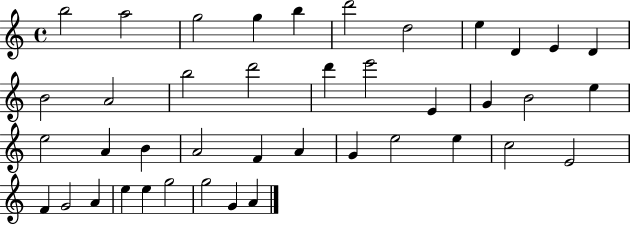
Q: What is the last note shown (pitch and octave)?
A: A4